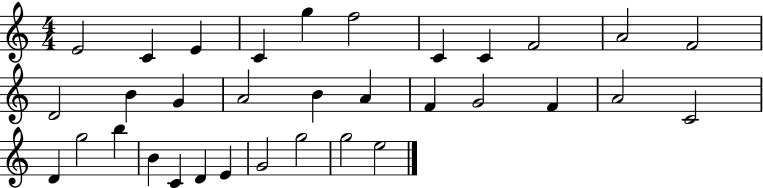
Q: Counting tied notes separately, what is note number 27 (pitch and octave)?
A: C4